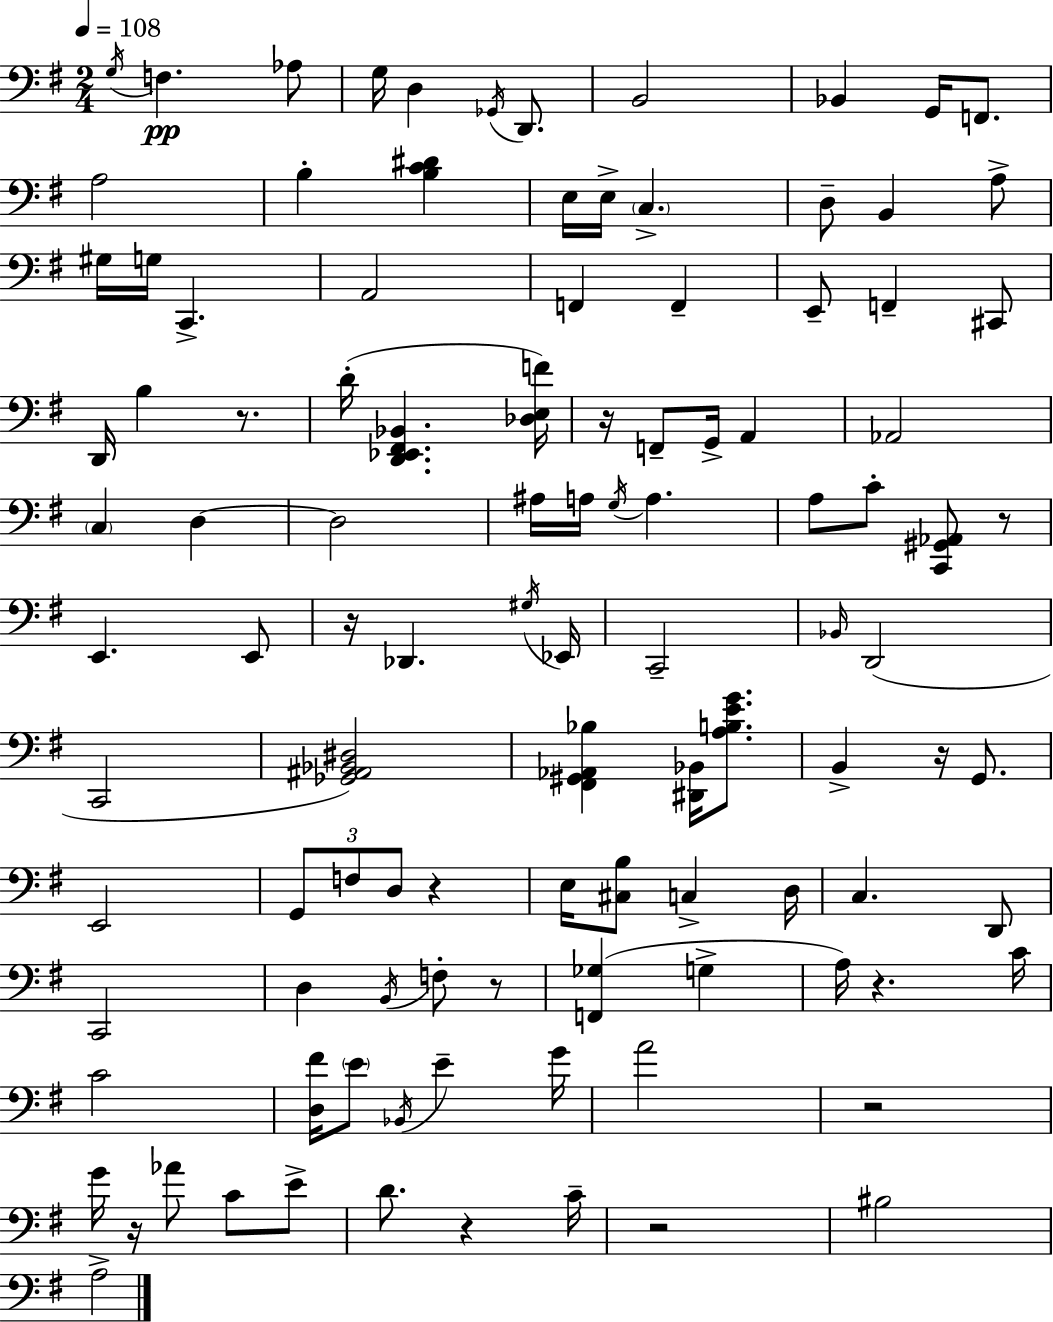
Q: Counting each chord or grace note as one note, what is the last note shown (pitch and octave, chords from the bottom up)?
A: A3